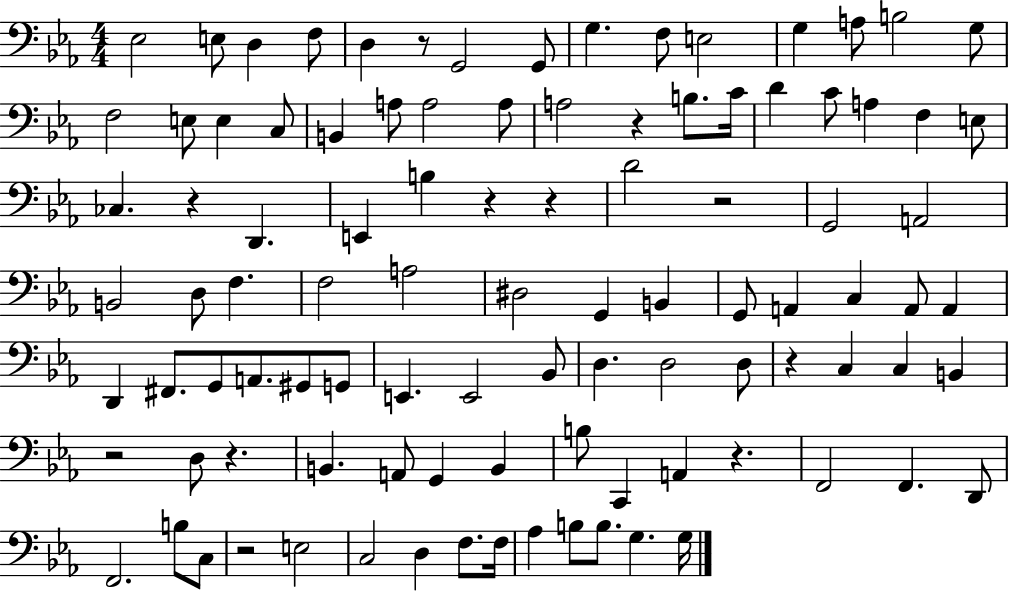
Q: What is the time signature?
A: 4/4